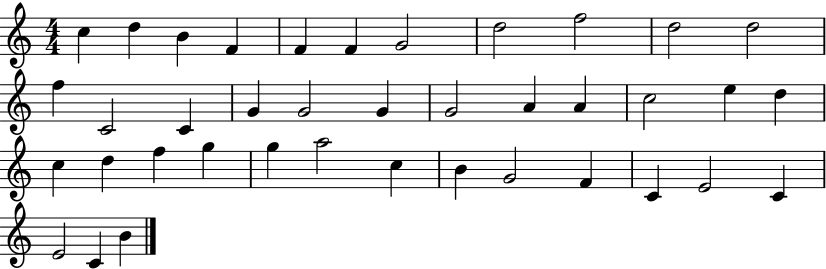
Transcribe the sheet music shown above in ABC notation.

X:1
T:
M:4/4
L:1/8
K:C
c2 d2 B2 F2 | F2 F2 G4 | d4 f4 | d4 d4 |
f2 C4 C2 | G2 G4 G2 | G4 A2 A2 | c4 e2 d2 |
c2 d2 f2 g2 | g2 a4 c2 | B2 G4 F2 | C2 E4 C2 |
E4 C2 B2 |]